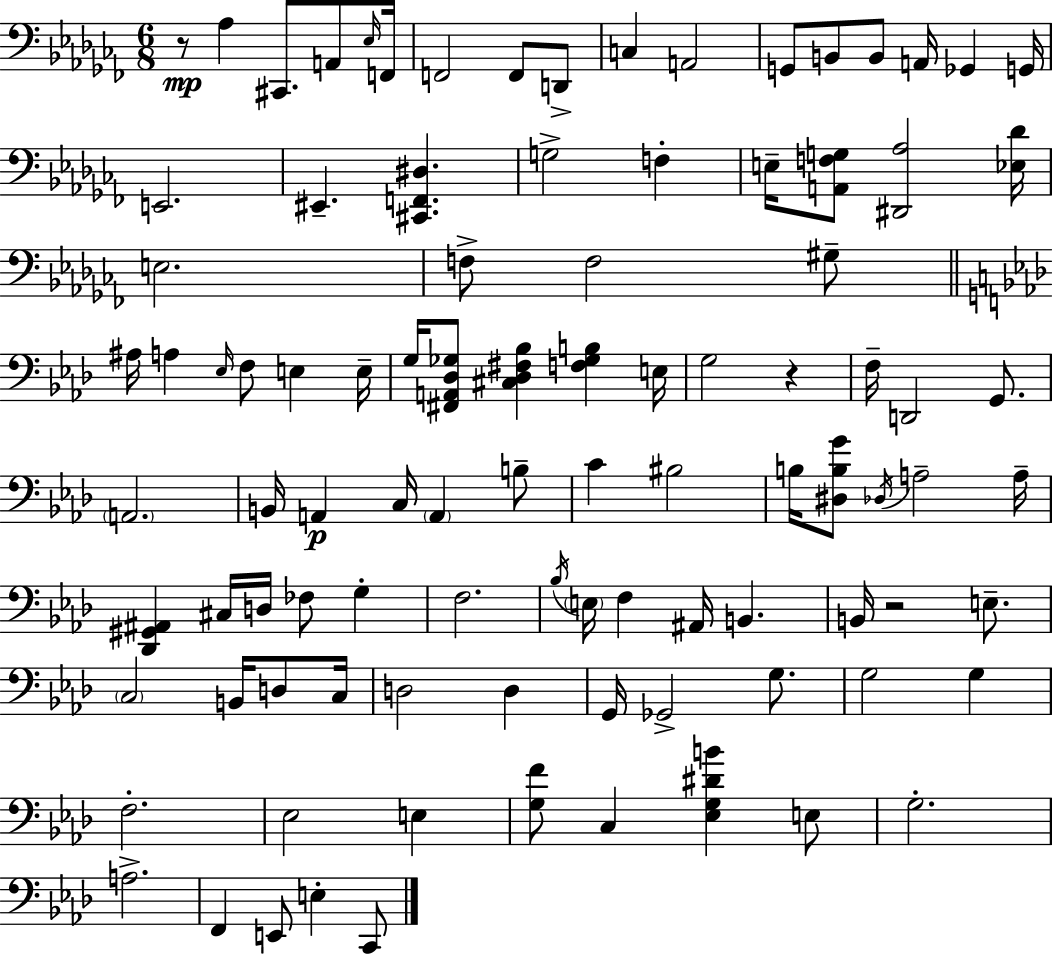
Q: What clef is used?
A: bass